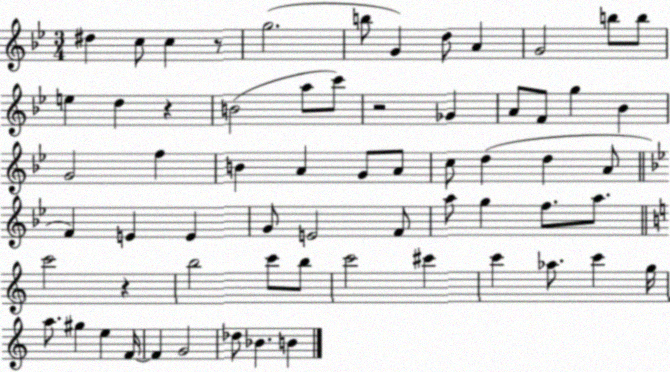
X:1
T:
M:3/4
L:1/8
K:Bb
^d2 c c2 z | (g6 | =b G2) d A2 | G4 =b =b |
=e2 d2 z2 | (=B4 a c') | z4 _G2 | A F g2 B2 |
G4 f2 | =B2 A2 G A | c (d2 d2 A ||
K:Bb
F2) =E2 =E2 | G =E4 F | a g2 f3/2 a3/2 ||
K:C
c'4 z2 | b4 c' b | c'4 ^c'2 | c'2 _a3/2 c'2 g/2 |
a3/2 ^g2 e2 F/2- | F2 G4 | _d _B3 =B2 |]